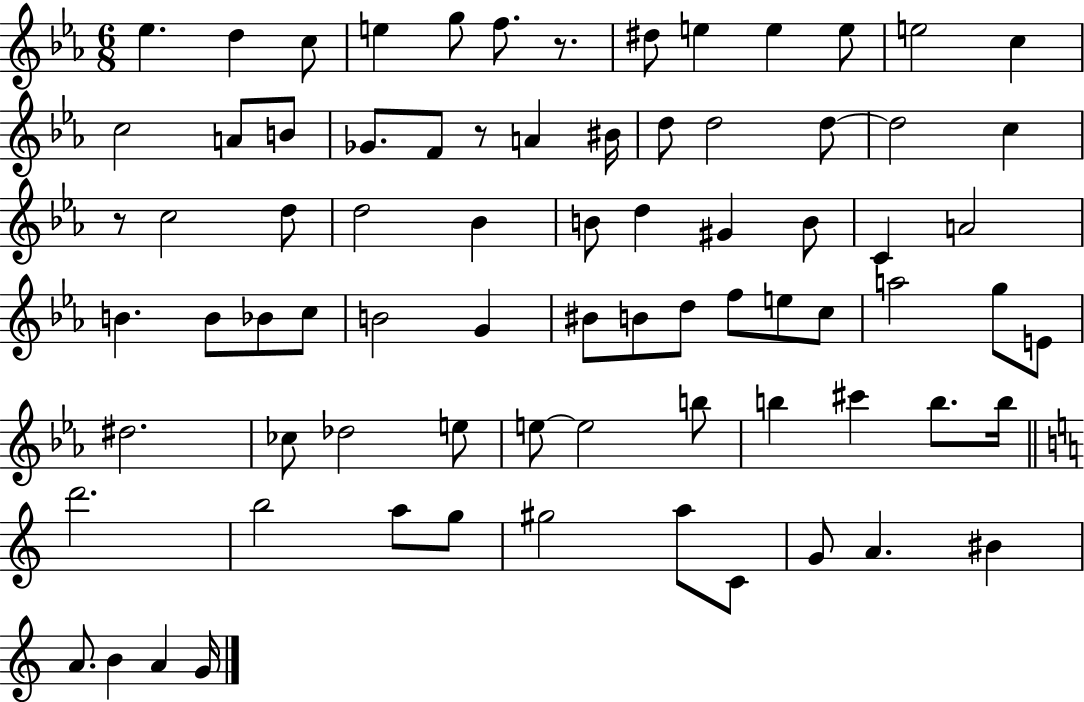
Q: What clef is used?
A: treble